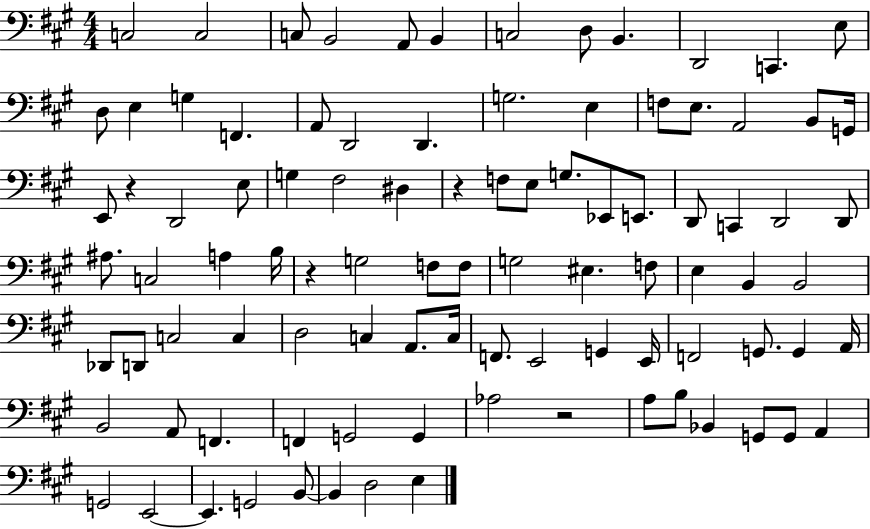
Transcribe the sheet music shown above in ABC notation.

X:1
T:
M:4/4
L:1/8
K:A clef=bass
=C,4 =C,4 | =C, B,,4 A,, B,,2 | =C,4 D, B,,3 | D,,4 =C,,3 E, |
D, E,2 =G,2 =F,,3 | A,, D,,4 D,,3 | =G,6 E,2 | =F, E,3/2 A,,4 B,, =G,,/2 |
E,, z2 D,,4 E, | =G,2 F,4 ^D,2 | z2 =F, E, =G,3/2 _E,, =E,,3/2 | D,, =C,,2 D,,4 D,, |
^A,3/2 =C,4 =A,2 B,/2 | z2 =G,4 =F, =F, | =G,4 ^E,3 =F, | E,2 B,,2 B,,4 |
_D,, =D,, =C,4 =C,2 | D,4 =C,2 A,,3/2 =C,/2 | =F,,3/2 E,,4 =G,,2 E,,/2 | =F,,4 =G,,3/2 =G,,2 A,,/2 |
B,,4 A,, =F,,3 | =F,,2 =G,,4 =G,,2 | _A,4 z4 | A, B, _B,,2 =G,, =G,, A,,2 |
=G,,4 E,,4- | E,,3 =G,,4 B,,- | B,,2 D,4 E,2 |]